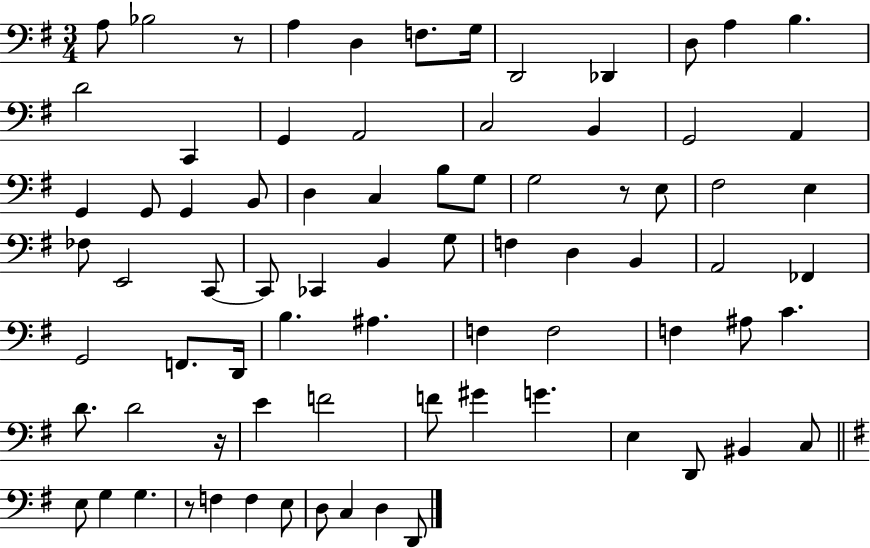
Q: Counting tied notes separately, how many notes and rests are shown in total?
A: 78